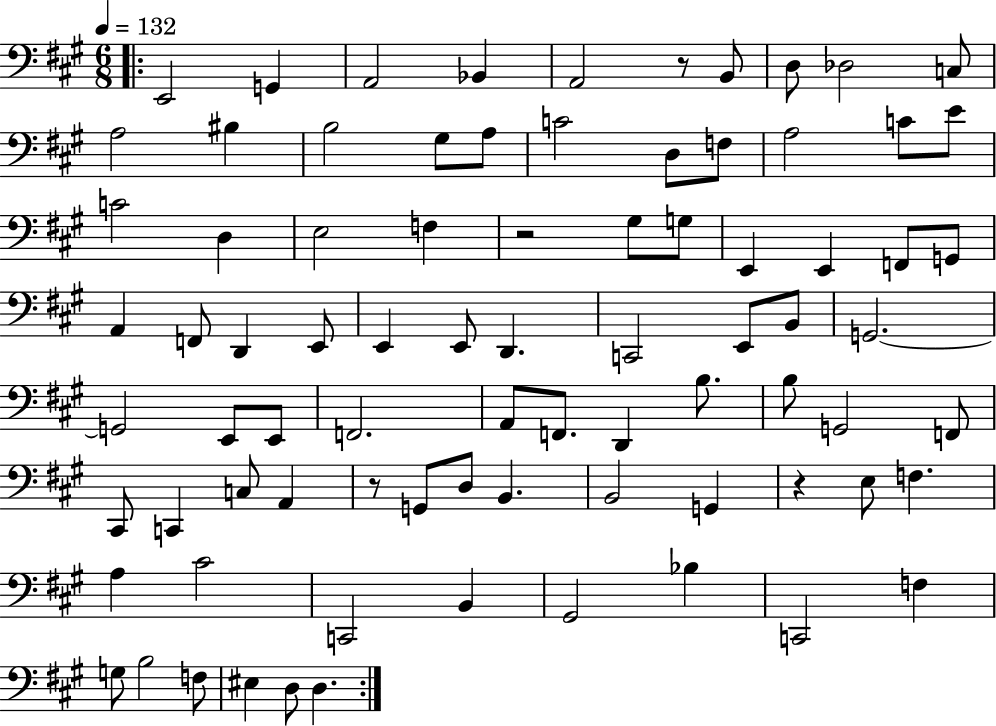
E2/h G2/q A2/h Bb2/q A2/h R/e B2/e D3/e Db3/h C3/e A3/h B#3/q B3/h G#3/e A3/e C4/h D3/e F3/e A3/h C4/e E4/e C4/h D3/q E3/h F3/q R/h G#3/e G3/e E2/q E2/q F2/e G2/e A2/q F2/e D2/q E2/e E2/q E2/e D2/q. C2/h E2/e B2/e G2/h. G2/h E2/e E2/e F2/h. A2/e F2/e. D2/q B3/e. B3/e G2/h F2/e C#2/e C2/q C3/e A2/q R/e G2/e D3/e B2/q. B2/h G2/q R/q E3/e F3/q. A3/q C#4/h C2/h B2/q G#2/h Bb3/q C2/h F3/q G3/e B3/h F3/e E#3/q D3/e D3/q.